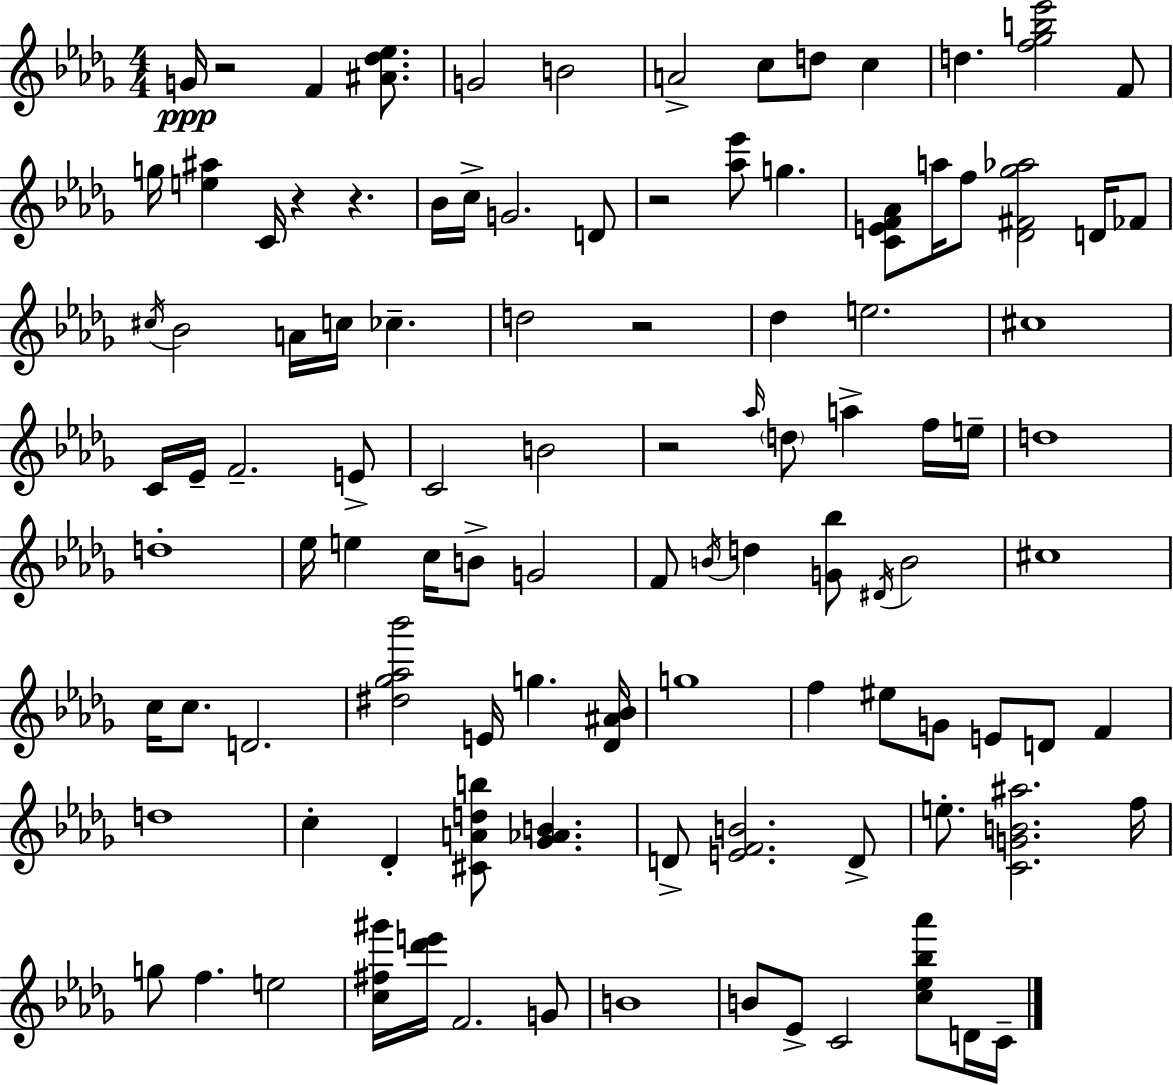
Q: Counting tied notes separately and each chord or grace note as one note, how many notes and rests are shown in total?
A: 106